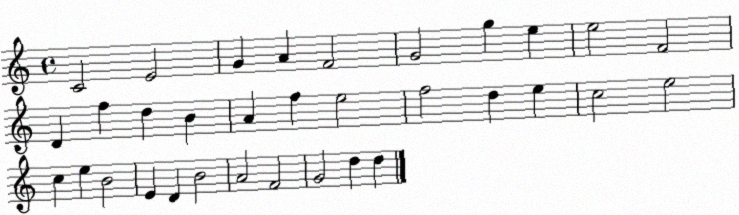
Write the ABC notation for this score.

X:1
T:
M:C
L:1/8
K:C
C4 E4 | G2 A2 F4 | G4 g2 e2 | e4 F4 |
D2 f2 d2 B2 | A2 f2 e4 | f4 d2 e2 | c4 e4 |
c2 e2 B4 | E2 D2 B4 | A4 F4 | G4 d2 d2 |]